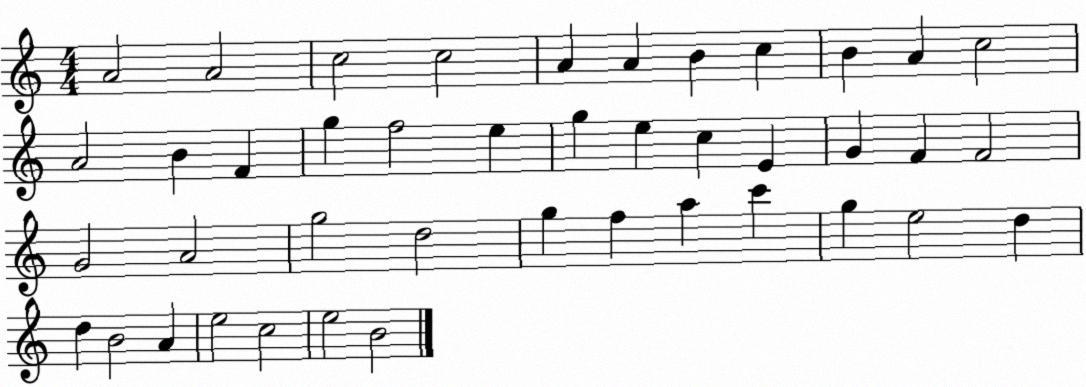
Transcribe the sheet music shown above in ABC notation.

X:1
T:
M:4/4
L:1/8
K:C
A4 A4 | c4 c4 | A2 A2 B2 c2 | B2 A2 c4 |
A4 B2 F2 | g2 f4 e2 | g2 e2 c2 E2 | G2 F2 F4 |
G4 A4 | g4 d4 | g2 f2 a2 c'2 | g2 e4 d2 |
d2 B4 A2 | e4 c4 | e4 B4 |]